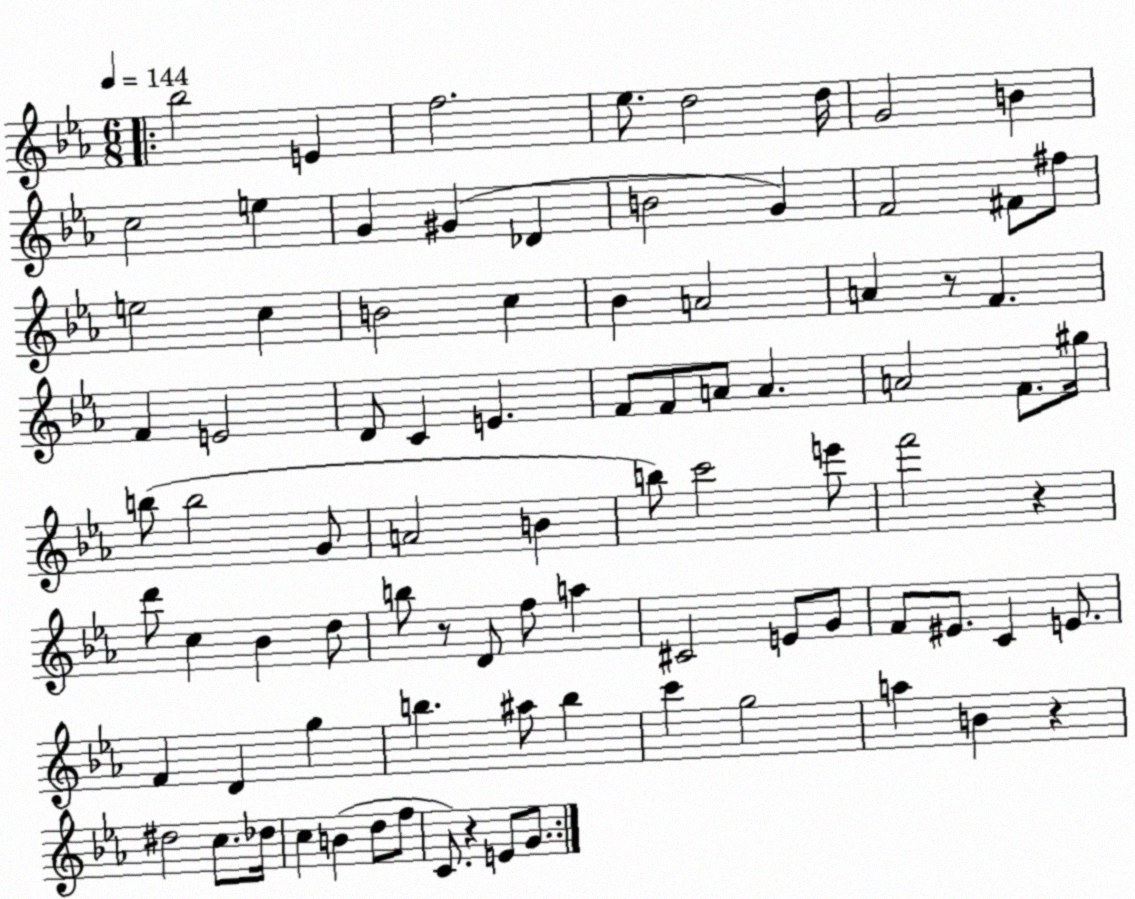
X:1
T:
M:6/8
L:1/8
Q:1/4=144
K:Eb
|: b4 =E2 | f6 | e3/2 d4 d/2 | G4 =B2 |
c4 =e2 | G2 (^G2 _D2 | =B4 G2) | F4 ^F ^f |
=e4 c2 | =B4 c2 | B2 =A4 | =A2 z F3 |
F2 =E4 | D C2 =E3 | F F =A =A3 | =A4 F3/2 ^g/2 |
(=b =b4 G | =A4 =B2 | =b) c'4 =e' | f'4 z2 |
d' c2 B2 d | =b z D f =a2 | ^C4 =E G | F ^E3/2 C2 =E3/2 |
F2 D2 g2 | =b3 ^a =b2 | c'2 g4 | =a2 =B2 z2 |
^d4 c3/2 _d/2 | c2 (=B2 d f | C3/2) z2 =E G3/2 :|